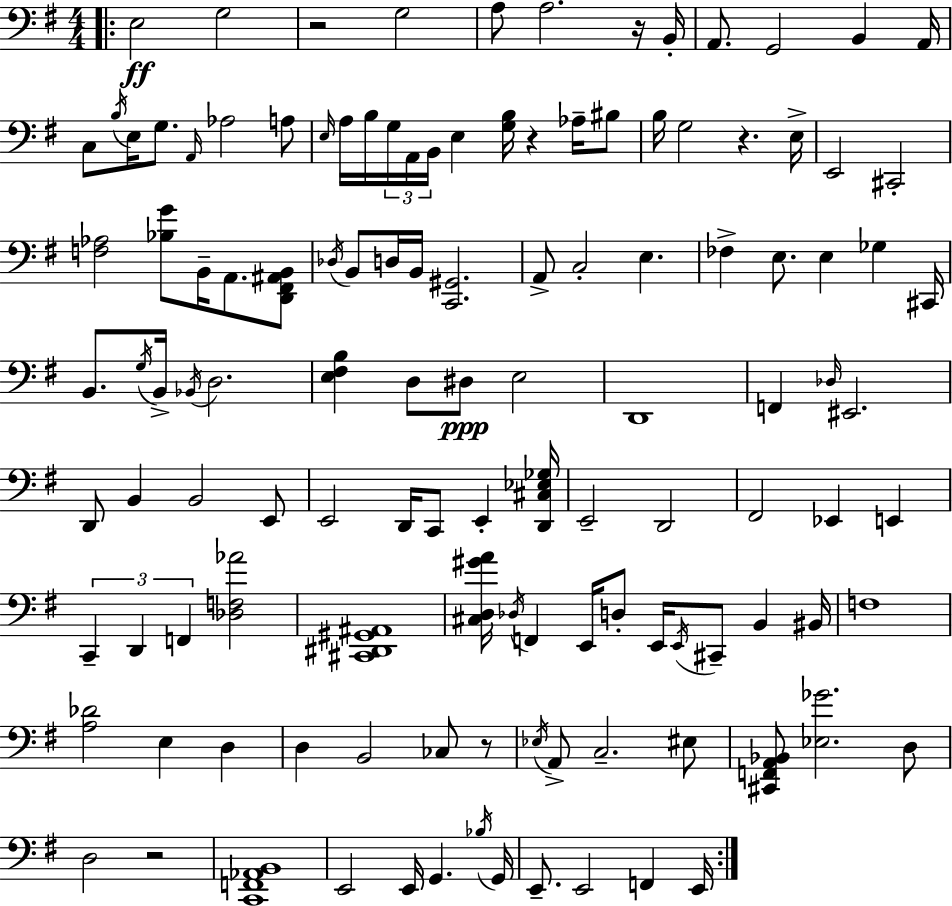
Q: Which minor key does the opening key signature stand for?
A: E minor